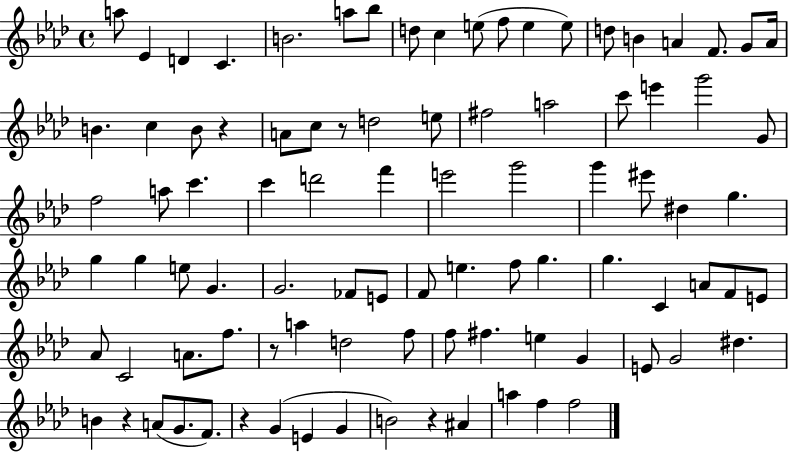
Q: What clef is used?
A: treble